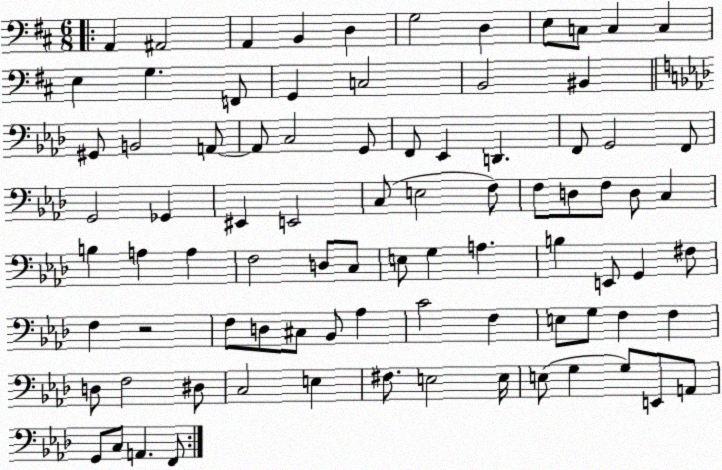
X:1
T:
M:6/8
L:1/8
K:D clef=bass
|: A,,2 ^A,,4 | A,,2 B,,2 D,2 | G,4 D,2 | E, =C, =C,2 =C,2 |
E,2 G,3 =F,, | G,,2 =C,4 | B,,4 ^B,,2 ||
K:Ab clef=bass
^G,, =B,,4 =A,,- | =A,, C,4 G,, | F,, E,,2 =D,,3 | F,, G,,4 F,, |
G,,4 _G,,2 | ^E,,2 =E,,4 | (C, =E,4 F,) | F, =D, F, =D, C,2 |
=B,2 =A,2 =A,2 | F,4 =D, C, | =E, G,2 =A,3 | =B,2 =E,, G,,2 ^F, |
F,2 z4 | F, =D, ^C, B,, A,2 | C4 F,2 | =E, G, F,2 F,2 |
=D, F,4 ^D, | C,4 =E,2 | ^F,3/2 =E,4 =E,/2 | (=E, G,2 G,) =E,, =A,, |
G,, C, =A,,3 F,, :|